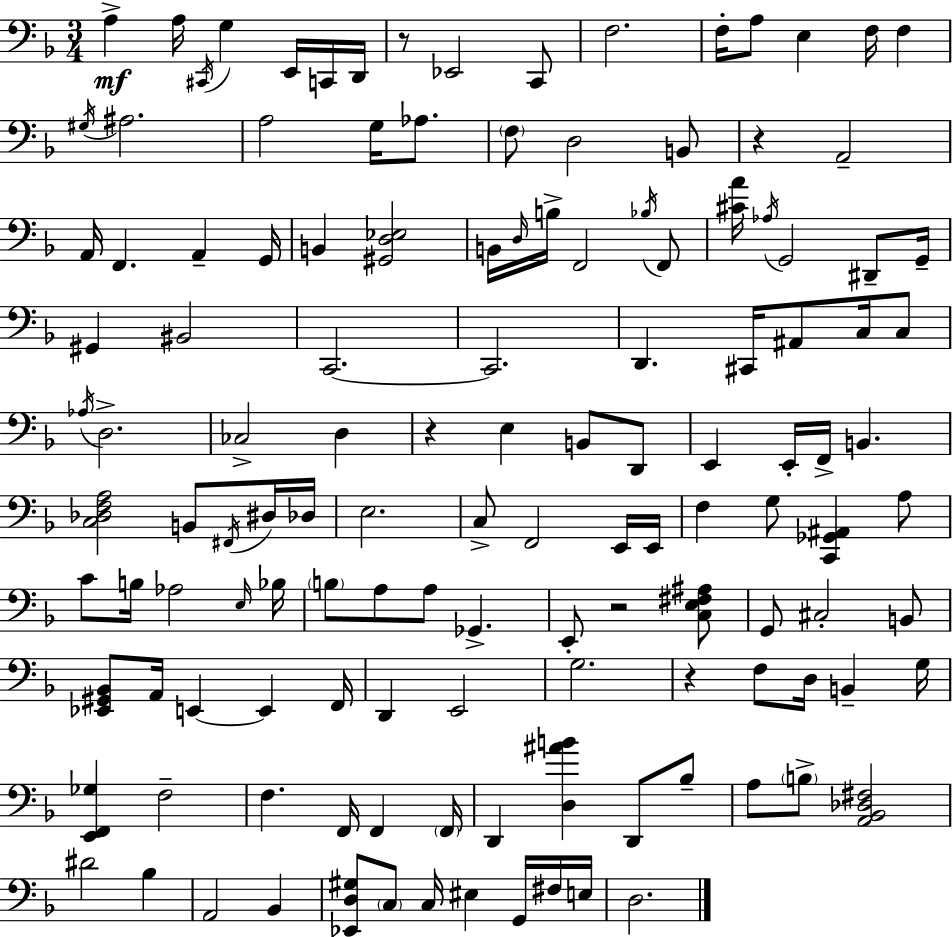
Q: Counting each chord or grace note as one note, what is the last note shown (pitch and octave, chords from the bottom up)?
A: D3